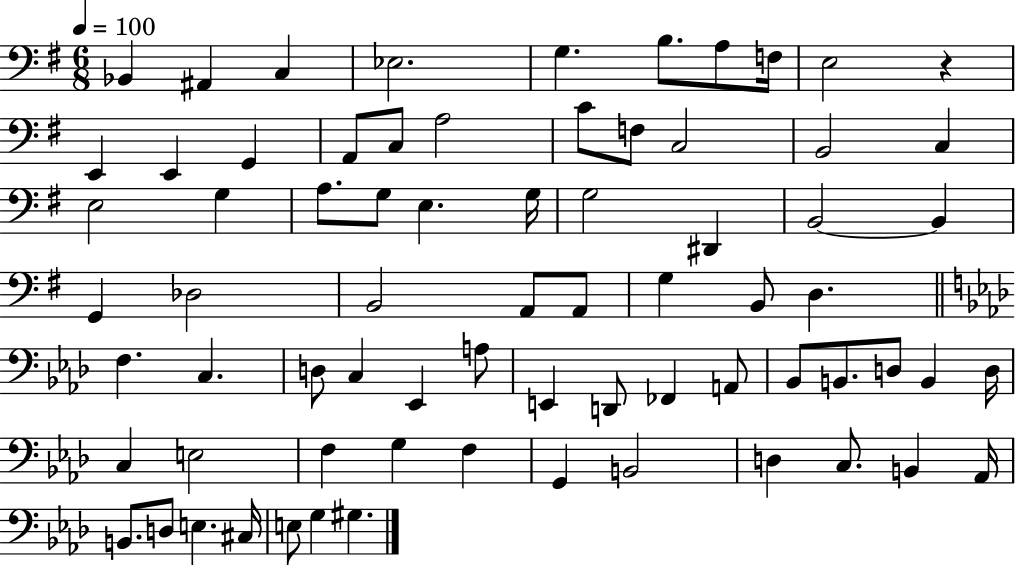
{
  \clef bass
  \numericTimeSignature
  \time 6/8
  \key g \major
  \tempo 4 = 100
  bes,4 ais,4 c4 | ees2. | g4. b8. a8 f16 | e2 r4 | \break e,4 e,4 g,4 | a,8 c8 a2 | c'8 f8 c2 | b,2 c4 | \break e2 g4 | a8. g8 e4. g16 | g2 dis,4 | b,2~ b,4 | \break g,4 des2 | b,2 a,8 a,8 | g4 b,8 d4. | \bar "||" \break \key aes \major f4. c4. | d8 c4 ees,4 a8 | e,4 d,8 fes,4 a,8 | bes,8 b,8. d8 b,4 d16 | \break c4 e2 | f4 g4 f4 | g,4 b,2 | d4 c8. b,4 aes,16 | \break b,8. d8 e4. cis16 | e8 g4 gis4. | \bar "|."
}